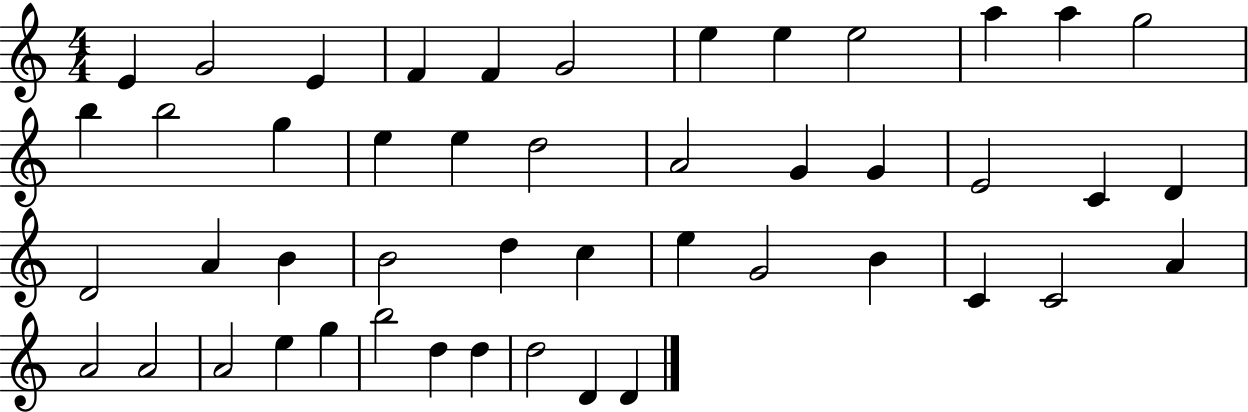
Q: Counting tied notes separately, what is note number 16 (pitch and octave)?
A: E5